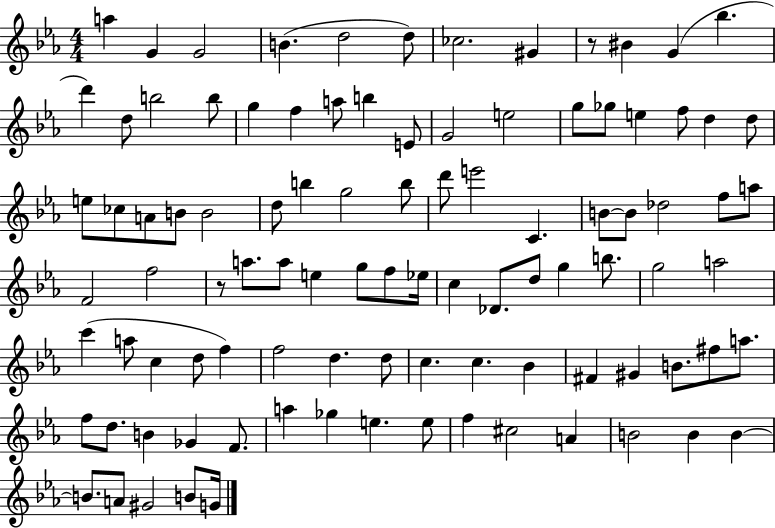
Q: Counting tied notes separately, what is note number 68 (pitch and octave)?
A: D5